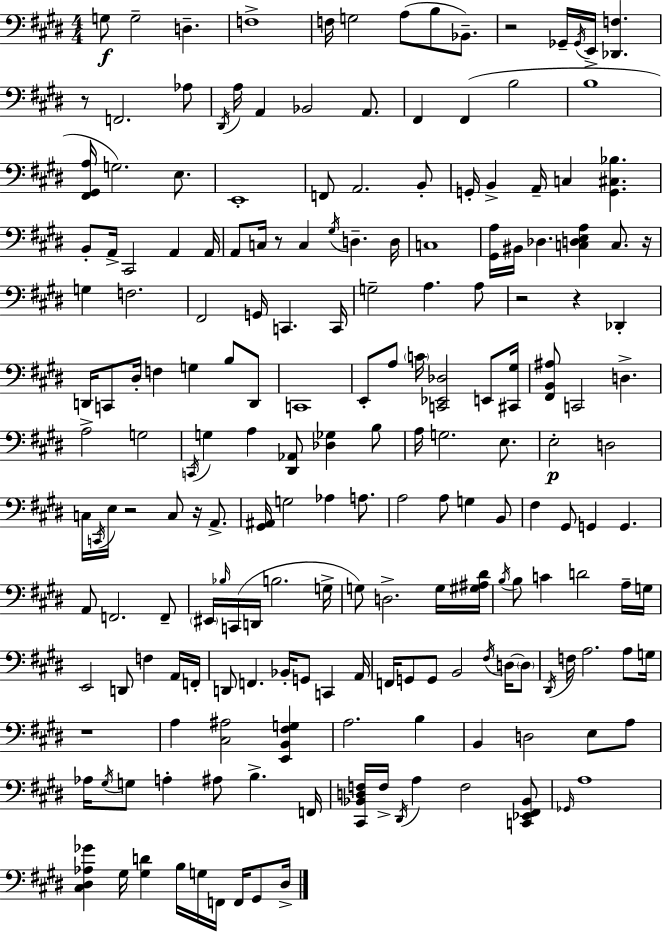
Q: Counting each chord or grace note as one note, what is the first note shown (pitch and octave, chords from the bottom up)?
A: G3